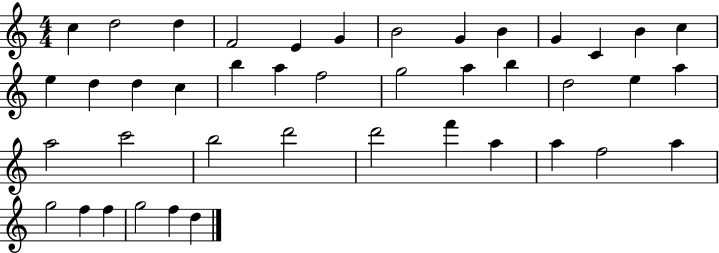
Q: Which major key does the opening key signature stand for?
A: C major